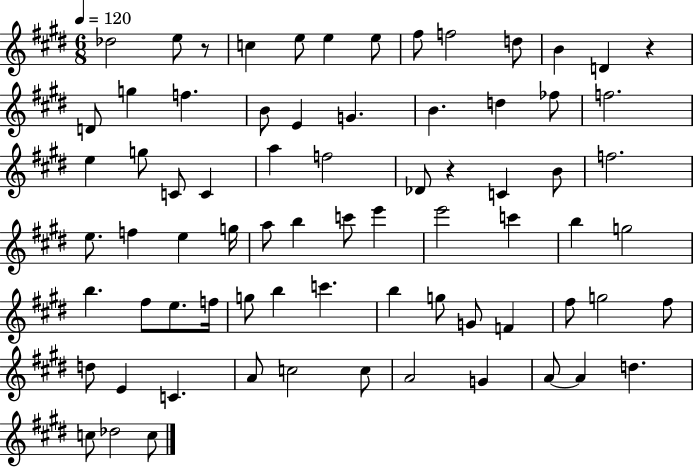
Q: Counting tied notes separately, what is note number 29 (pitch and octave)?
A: C4